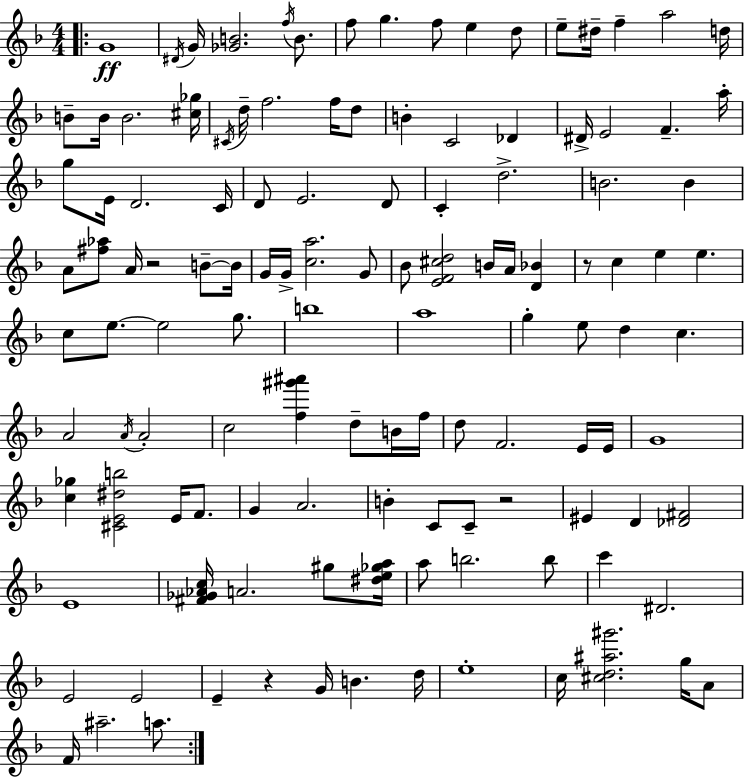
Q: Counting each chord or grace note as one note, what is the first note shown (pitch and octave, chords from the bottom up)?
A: G4